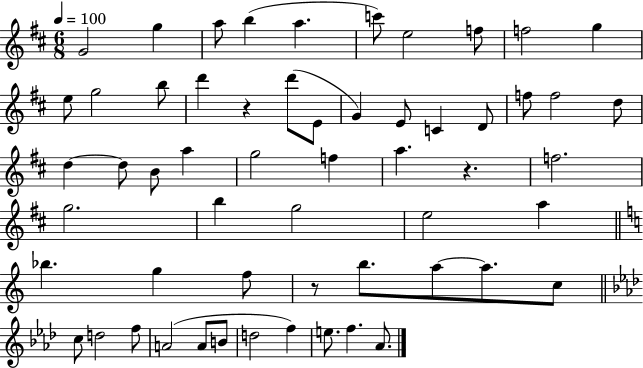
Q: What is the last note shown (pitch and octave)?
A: Ab4